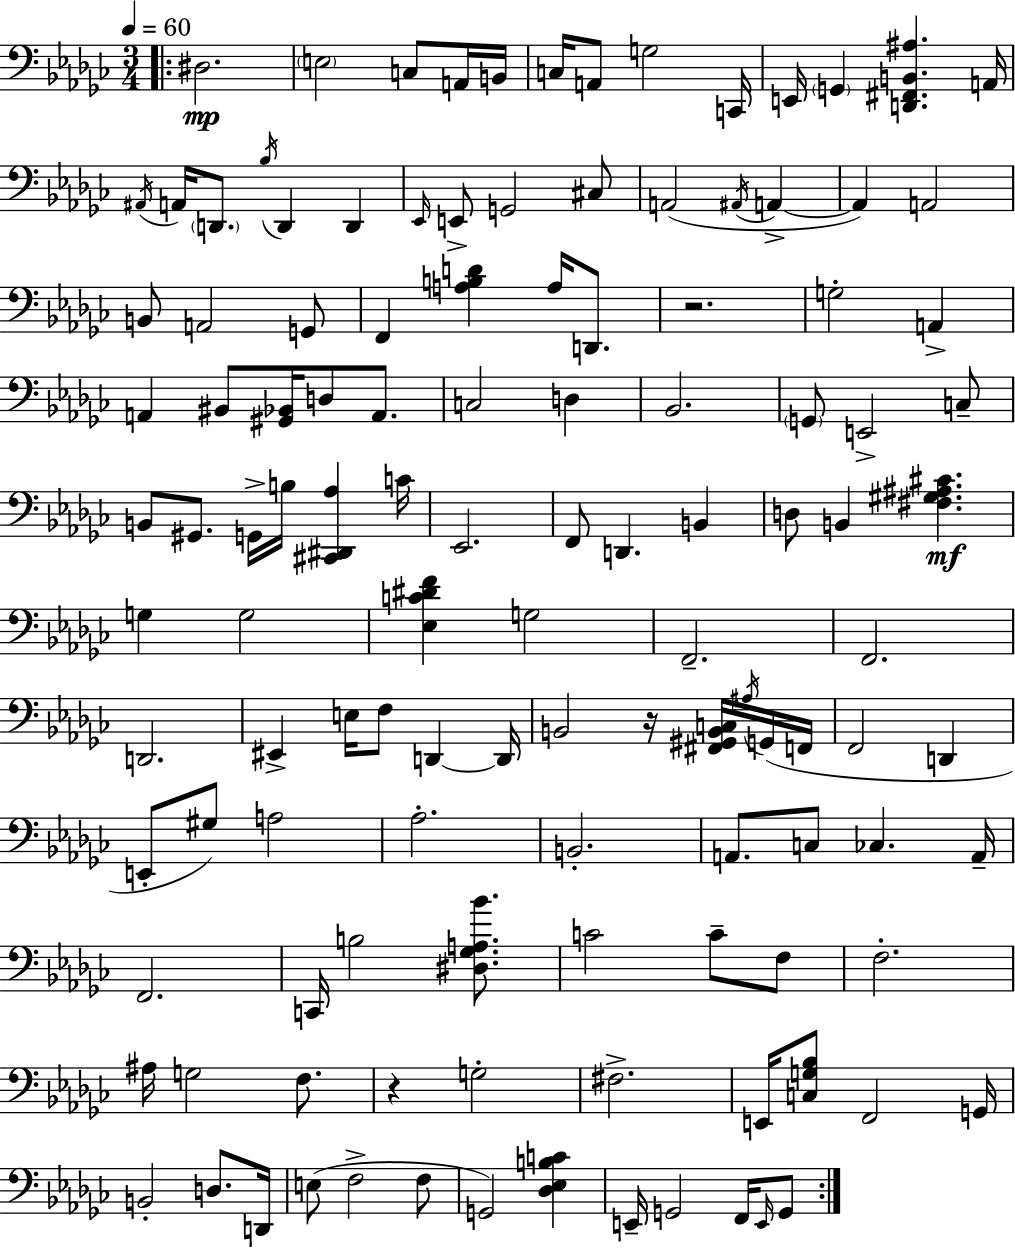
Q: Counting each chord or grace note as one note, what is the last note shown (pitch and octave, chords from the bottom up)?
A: G2